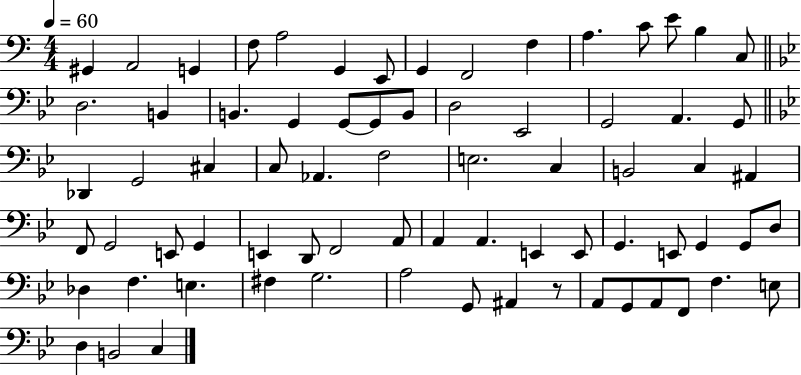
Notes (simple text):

G#2/q A2/h G2/q F3/e A3/h G2/q E2/e G2/q F2/h F3/q A3/q. C4/e E4/e B3/q C3/e D3/h. B2/q B2/q. G2/q G2/e G2/e B2/e D3/h Eb2/h G2/h A2/q. G2/e Db2/q G2/h C#3/q C3/e Ab2/q. F3/h E3/h. C3/q B2/h C3/q A#2/q F2/e G2/h E2/e G2/q E2/q D2/e F2/h A2/e A2/q A2/q. E2/q E2/e G2/q. E2/e G2/q G2/e D3/e Db3/q F3/q. E3/q. F#3/q G3/h. A3/h G2/e A#2/q R/e A2/e G2/e A2/e F2/e F3/q. E3/e D3/q B2/h C3/q